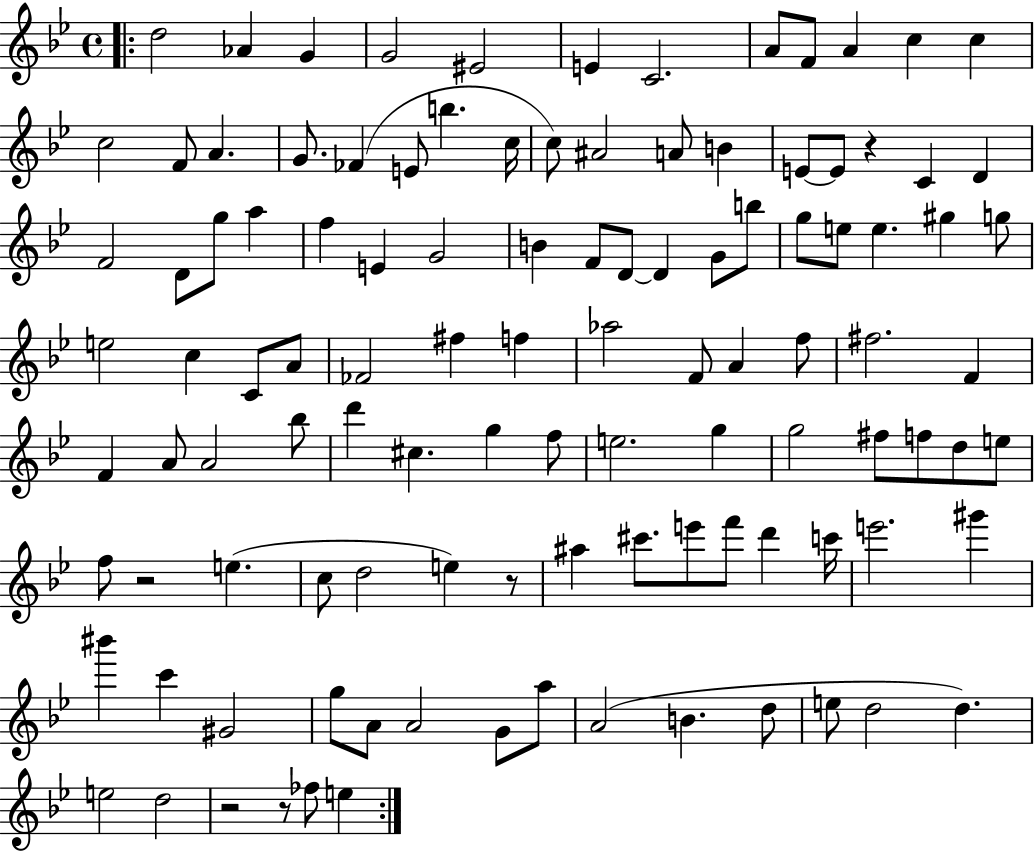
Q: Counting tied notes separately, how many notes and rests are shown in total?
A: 110